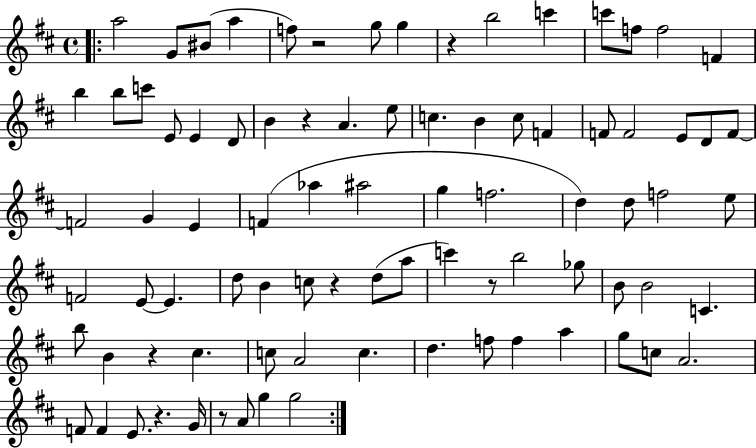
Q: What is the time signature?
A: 4/4